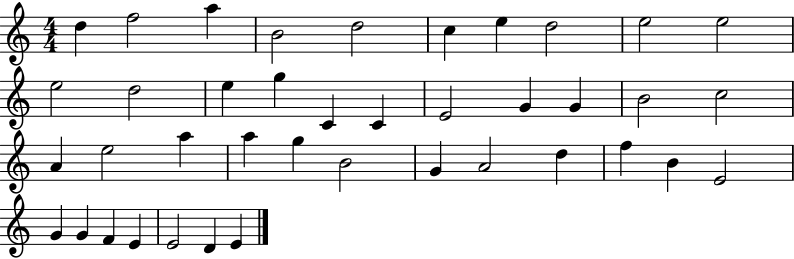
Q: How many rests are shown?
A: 0